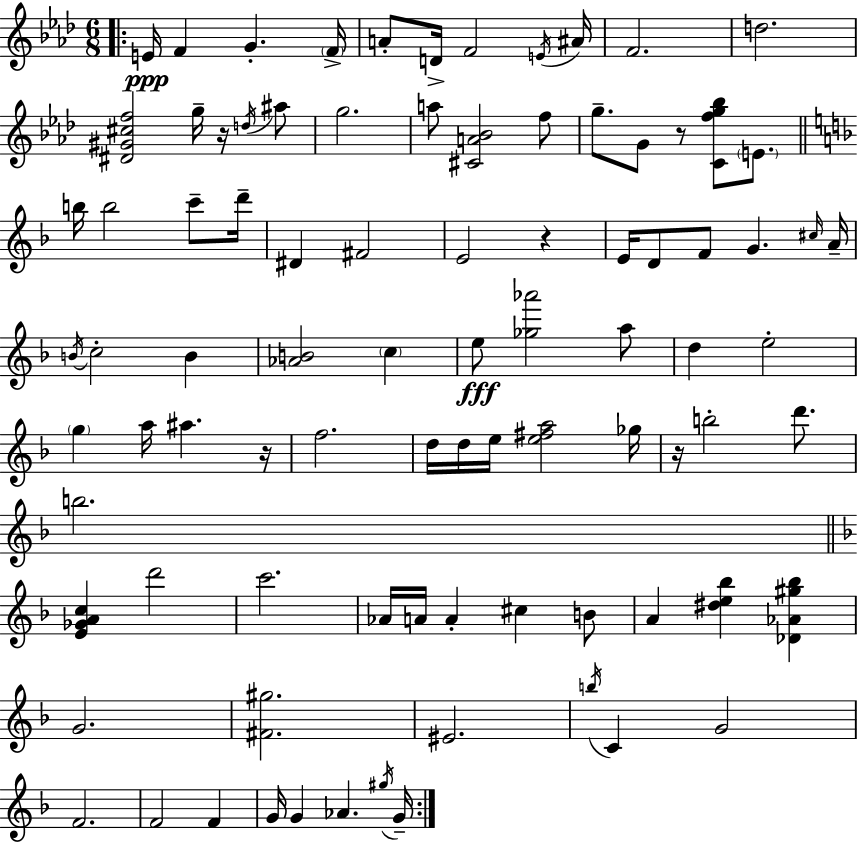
X:1
T:
M:6/8
L:1/8
K:Ab
|: !ppp!=E/2 F2 .G3 !accent!F/2 | .=A !accent!=D/2 F4 {/=E/2} ^A/2 | F6 | =d6 |
[^D^G^cf]4 !tenuto!=g/2 z/2 {/=d/2} ^a | g6 | =a [^C=AB]4 f | !tenuto!g3/2 G z [Cfgb] =E3/2 ||
K:F
=b/2 =b4 !tenuto!c' !tenuto!d'/2 | ^D2 ^F4 | E4 z2 | E/2 D F G3 {^c/2} !tenuto!A/2 |
{/=B/2} .c4 =B2 | [_A=B]4 c2 | !fff!e [_g_a']4 =a | d2 .e4 |
g2 a/2 ^a3 z/2 | f6 | d/2 d/2 e/2 [e^fa]4 _g/2 | z/2 .=b4 d'3/2 |
=b6 ||
K:Dm
[E_GAc]2 d'4 | c'6 | _A/2 =A/2 .=A2 ^c2 =B | A2 [^deb]2 [_D_A^gb]2 |
G6 | [^F^g]6 | ^E6 | {/=b/2} C2 G4 |
F6 | F4 F2 | G/2 G2 _A3 {/^g/2} !tenuto!=G/2 :|